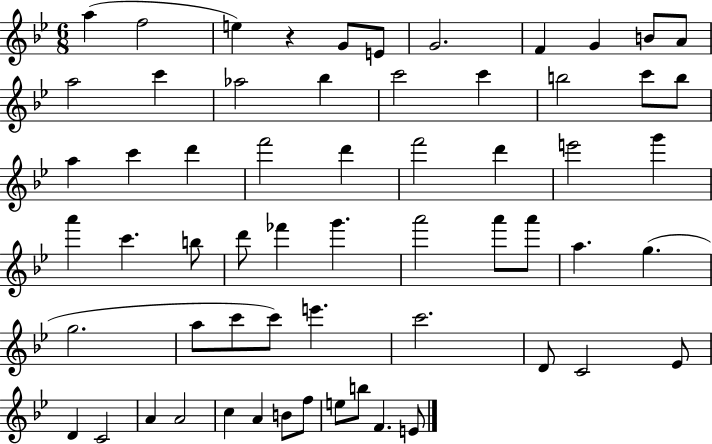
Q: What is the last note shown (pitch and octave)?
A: E4